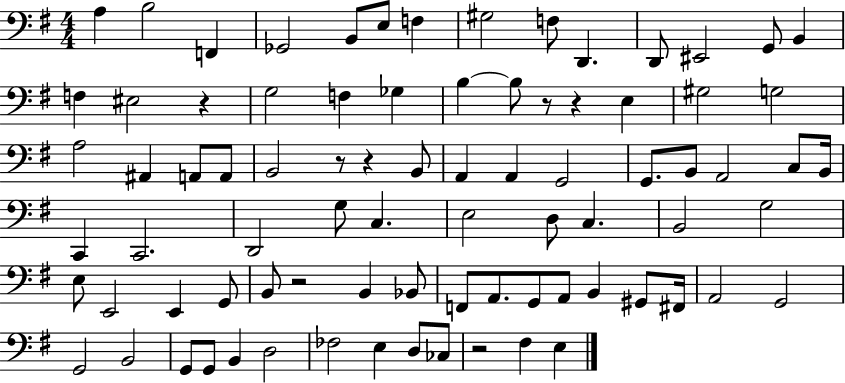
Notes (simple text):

A3/q B3/h F2/q Gb2/h B2/e E3/e F3/q G#3/h F3/e D2/q. D2/e E#2/h G2/e B2/q F3/q E#3/h R/q G3/h F3/q Gb3/q B3/q B3/e R/e R/q E3/q G#3/h G3/h A3/h A#2/q A2/e A2/e B2/h R/e R/q B2/e A2/q A2/q G2/h G2/e. B2/e A2/h C3/e B2/s C2/q C2/h. D2/h G3/e C3/q. E3/h D3/e C3/q. B2/h G3/h E3/e E2/h E2/q G2/e B2/e R/h B2/q Bb2/e F2/e A2/e. G2/e A2/e B2/q G#2/e F#2/s A2/h G2/h G2/h B2/h G2/e G2/e B2/q D3/h Fb3/h E3/q D3/e Cb3/e R/h F#3/q E3/q